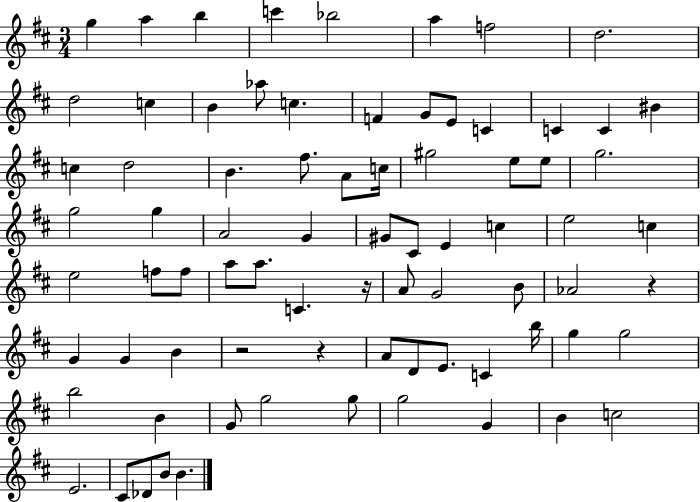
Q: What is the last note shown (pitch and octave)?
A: B4